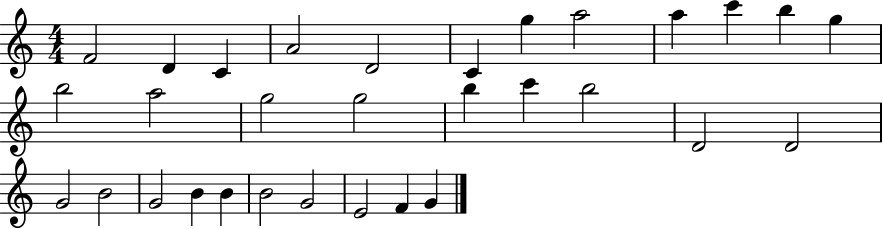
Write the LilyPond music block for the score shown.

{
  \clef treble
  \numericTimeSignature
  \time 4/4
  \key c \major
  f'2 d'4 c'4 | a'2 d'2 | c'4 g''4 a''2 | a''4 c'''4 b''4 g''4 | \break b''2 a''2 | g''2 g''2 | b''4 c'''4 b''2 | d'2 d'2 | \break g'2 b'2 | g'2 b'4 b'4 | b'2 g'2 | e'2 f'4 g'4 | \break \bar "|."
}